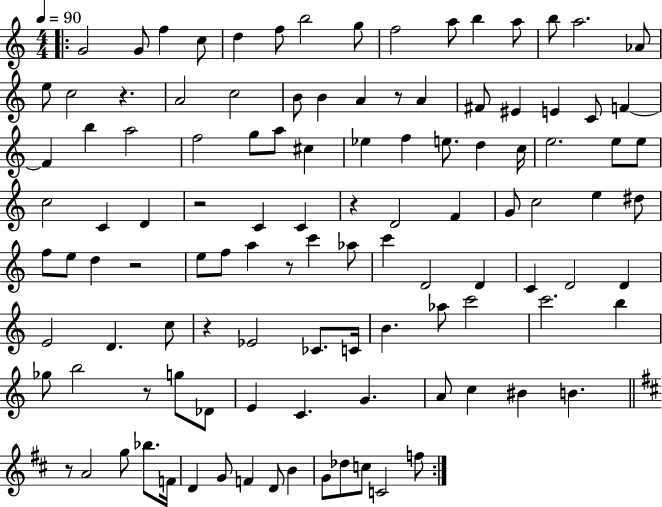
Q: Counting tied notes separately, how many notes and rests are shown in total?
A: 113